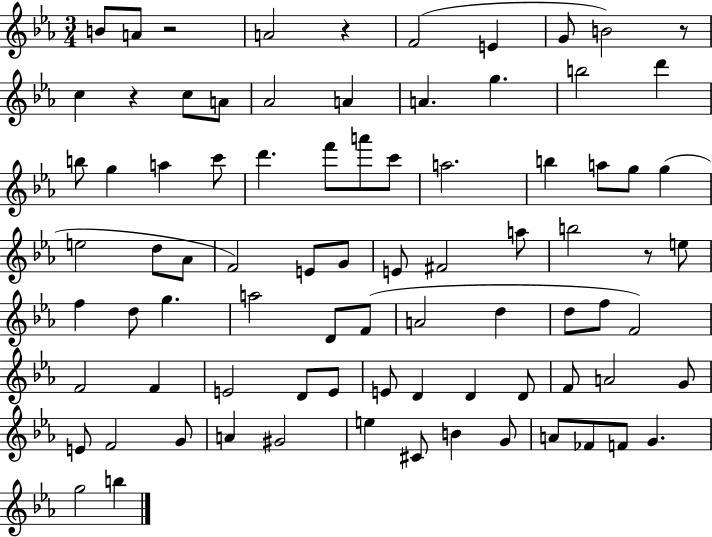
X:1
T:
M:3/4
L:1/8
K:Eb
=B =A z4 | =A4 z2 | (F4 =E2 | G =B4) z |
c2 z2 c =A | A4 =A2 | =A3 g3 | =b4 d'2 |
=b g2 =a2 c' | d'3 f' =a' c' | =a6 | =b2 =a g (g2 |
=e4 d A | F4) =E G | =E ^F4 =a | =b4 z =e |
f2 d g3 | =a4 D (F | =A4 d2 | d f F4) |
F4 F2 | =E4 D =E | =E D2 D2 D | F =A4 G |
=E F4 G | =A2 ^G4 | =e2 ^C =B2 G | =A _F =F G3 |
g4 =b2 |]